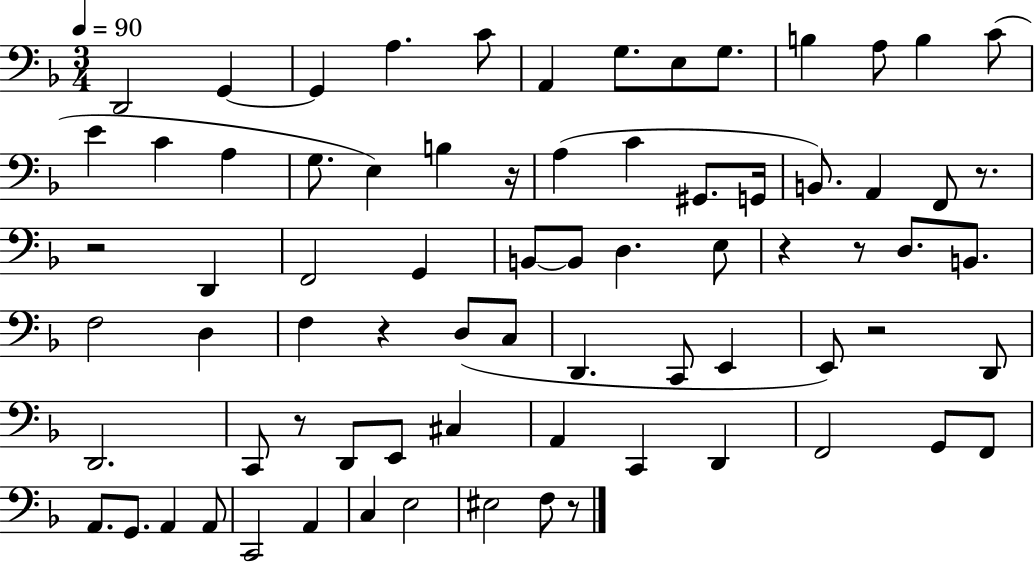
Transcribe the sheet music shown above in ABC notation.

X:1
T:
M:3/4
L:1/8
Q:1/4=90
K:F clef=bass
D,,4 G,,2- | G,,2 A,3 C | A,,2 G,3/2 E, G,3/2 | =B,2 A, =B,2 (C |
E2 C2 A,2 | G,3/2 E,2) =B,2 z/2 | (A,2 C2 ^G,,3/2 =G,,/2 | =B,,3/2) A,,2 F,, z3/2 |
z4 D,,2 | F,,4 G,,2 | =B,,- =B,, D,3 E, | z2 z D,3/2 =B,,3/2 |
F,4 D,2 | F,2 z2 (D, C, | D,,3 C,, E,,2 | E,,) z4 D,, |
D,,6 | C,, z D,, E,, ^C,2 | A,,2 C,,2 D,,2 | F,,4 G,, F,, |
A,,3/2 G,,3/2 A,,2 A,, | C,,4 A,,2 | C,2 E,4 | ^E,4 F, z |]